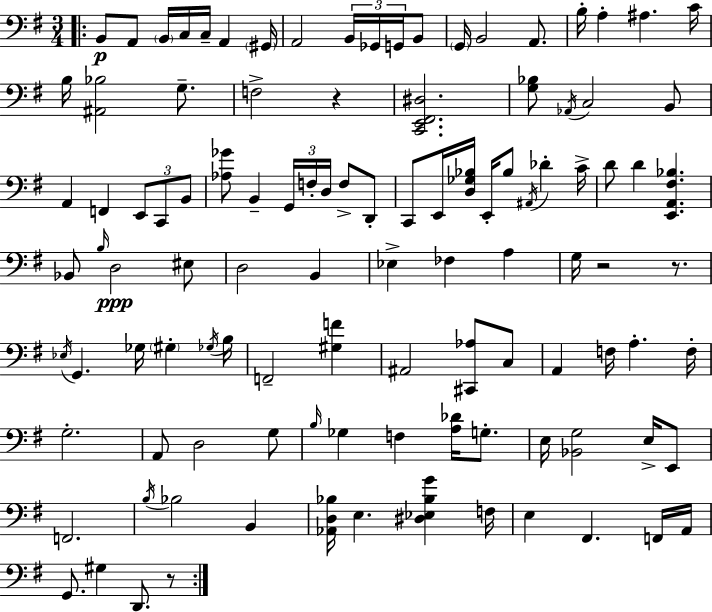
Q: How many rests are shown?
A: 4